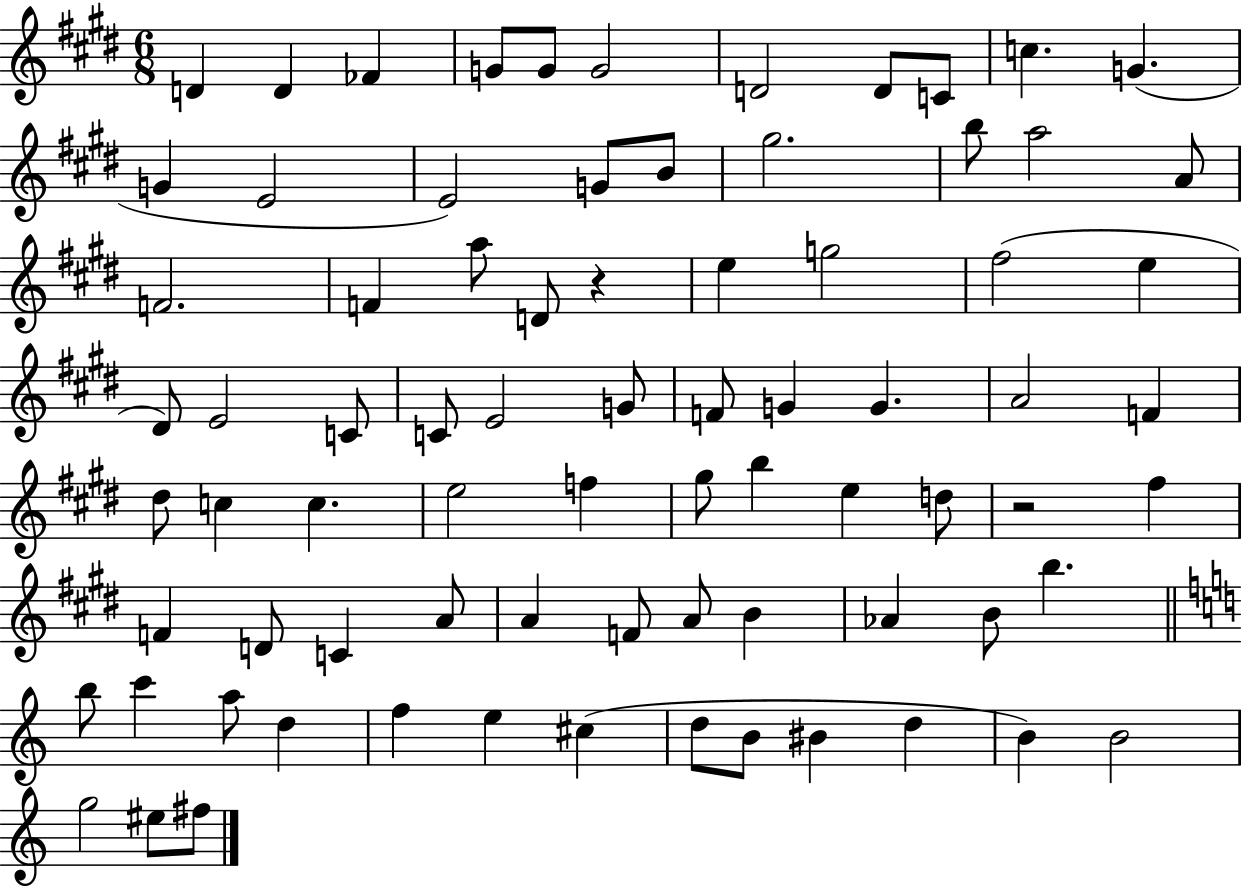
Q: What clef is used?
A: treble